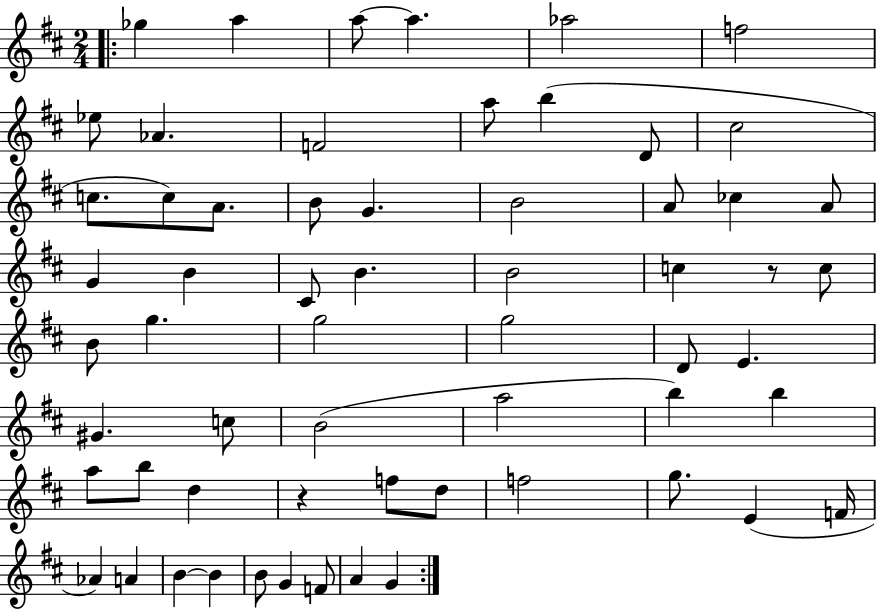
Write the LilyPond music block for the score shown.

{
  \clef treble
  \numericTimeSignature
  \time 2/4
  \key d \major
  \repeat volta 2 { \bar ".|:" ges''4 a''4 | a''8~ a''4. | aes''2 | f''2 | \break ees''8 aes'4. | f'2 | a''8 b''4( d'8 | cis''2 | \break c''8. c''8) a'8. | b'8 g'4. | b'2 | a'8 ces''4 a'8 | \break g'4 b'4 | cis'8 b'4. | b'2 | c''4 r8 c''8 | \break b'8 g''4. | g''2 | g''2 | d'8 e'4. | \break gis'4. c''8 | b'2( | a''2 | b''4) b''4 | \break a''8 b''8 d''4 | r4 f''8 d''8 | f''2 | g''8. e'4( f'16 | \break aes'4) a'4 | b'4~ b'4 | b'8 g'4 f'8 | a'4 g'4 | \break }
}